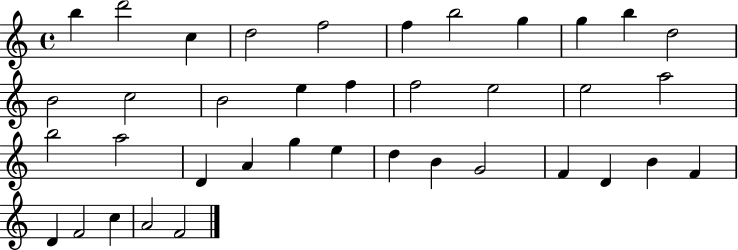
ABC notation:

X:1
T:
M:C
L:1/8
K:C
b2 d'4 c2 | d4 f4 | f2 b4 g2 | g2 b2 d4 |
B4 c4 | B4 e2 f2 | f4 e4 | e4 a4 |
b4 a4 | D2 A2 g2 e2 | d2 B2 G4 | F2 D2 B2 F2 |
D2 F4 c2 | A4 F4 |]